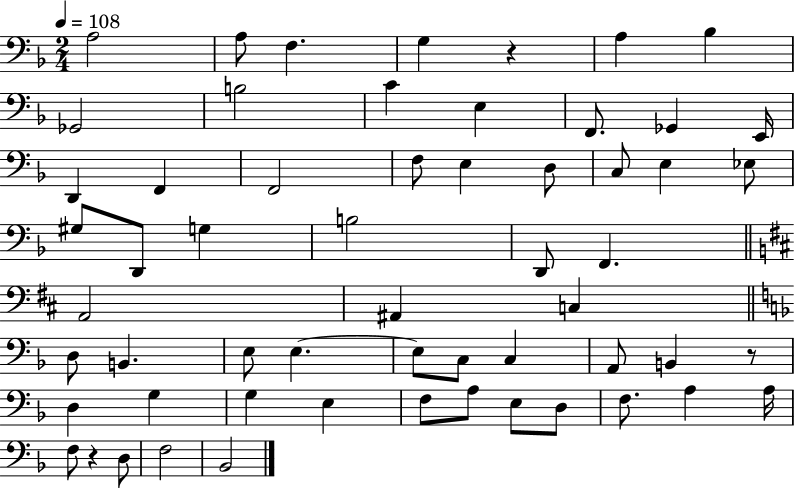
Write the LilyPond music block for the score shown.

{
  \clef bass
  \numericTimeSignature
  \time 2/4
  \key f \major
  \tempo 4 = 108
  a2 | a8 f4. | g4 r4 | a4 bes4 | \break ges,2 | b2 | c'4 e4 | f,8. ges,4 e,16 | \break d,4 f,4 | f,2 | f8 e4 d8 | c8 e4 ees8 | \break gis8 d,8 g4 | b2 | d,8 f,4. | \bar "||" \break \key b \minor a,2 | ais,4 c4 | \bar "||" \break \key f \major d8 b,4. | e8 e4.~ | e8 c8 c4 | a,8 b,4 r8 | \break d4 g4 | g4 e4 | f8 a8 e8 d8 | f8. a4 a16 | \break f8 r4 d8 | f2 | bes,2 | \bar "|."
}